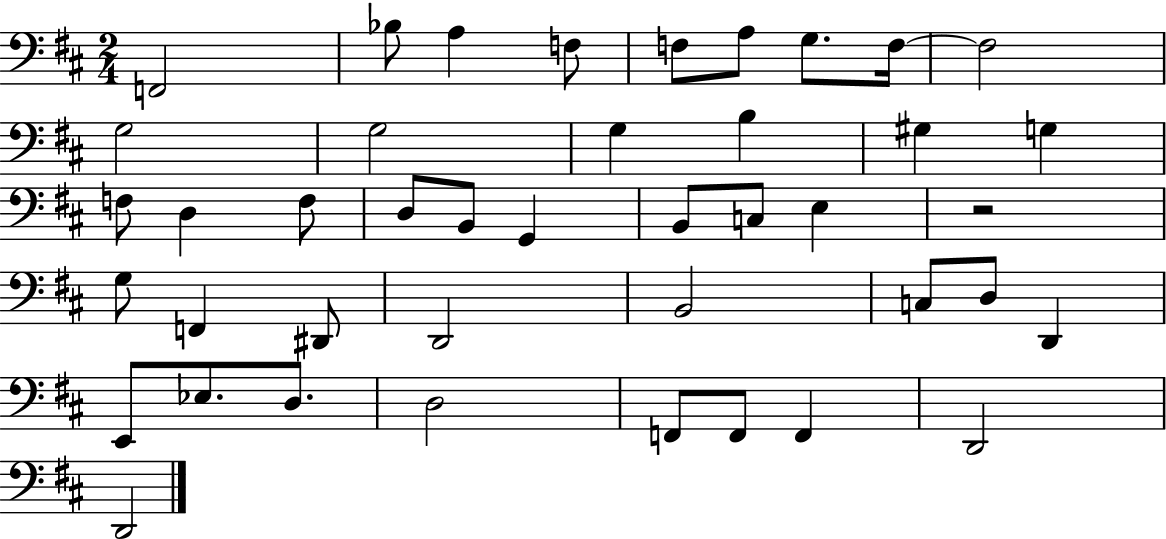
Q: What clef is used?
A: bass